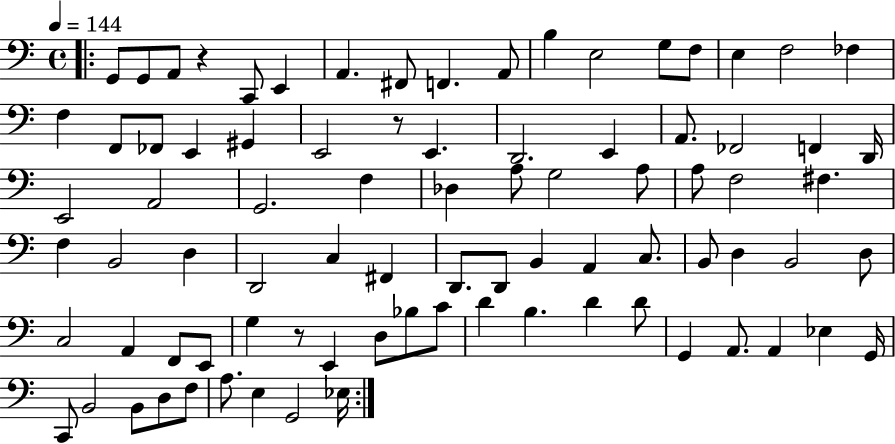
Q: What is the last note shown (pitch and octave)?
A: Eb3